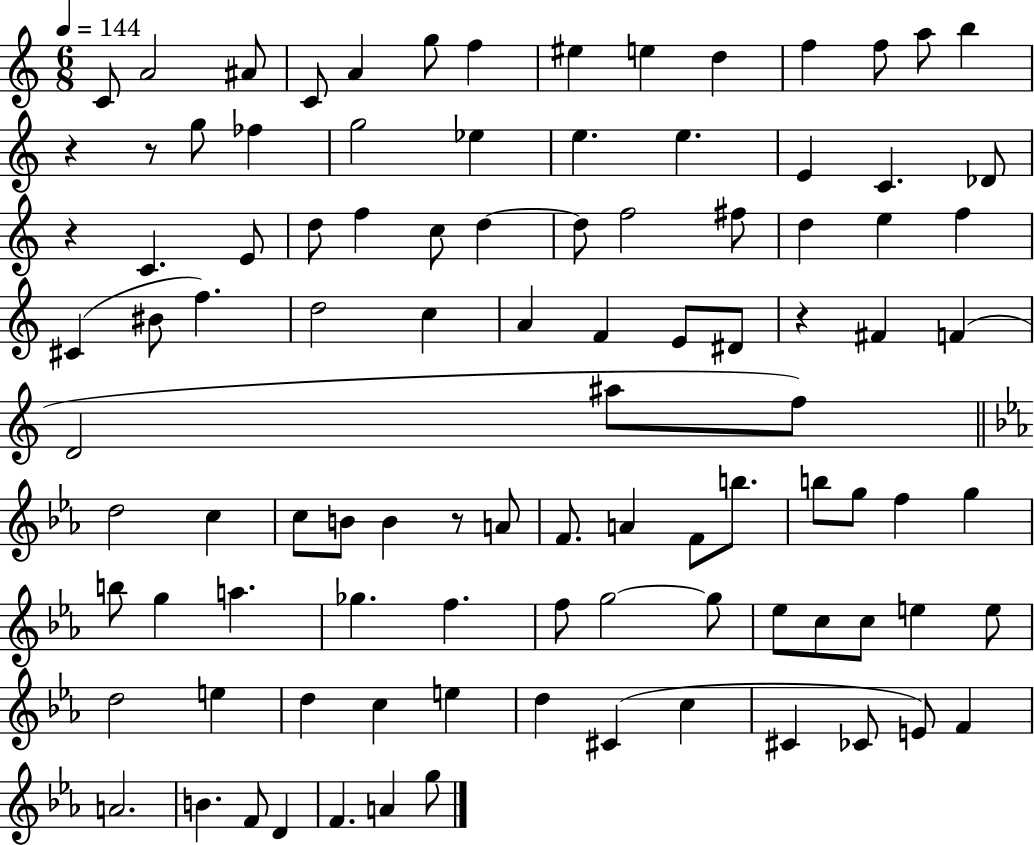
C4/e A4/h A#4/e C4/e A4/q G5/e F5/q E#5/q E5/q D5/q F5/q F5/e A5/e B5/q R/q R/e G5/e Fb5/q G5/h Eb5/q E5/q. E5/q. E4/q C4/q. Db4/e R/q C4/q. E4/e D5/e F5/q C5/e D5/q D5/e F5/h F#5/e D5/q E5/q F5/q C#4/q B#4/e F5/q. D5/h C5/q A4/q F4/q E4/e D#4/e R/q F#4/q F4/q D4/h A#5/e F5/e D5/h C5/q C5/e B4/e B4/q R/e A4/e F4/e. A4/q F4/e B5/e. B5/e G5/e F5/q G5/q B5/e G5/q A5/q. Gb5/q. F5/q. F5/e G5/h G5/e Eb5/e C5/e C5/e E5/q E5/e D5/h E5/q D5/q C5/q E5/q D5/q C#4/q C5/q C#4/q Cb4/e E4/e F4/q A4/h. B4/q. F4/e D4/q F4/q. A4/q G5/e